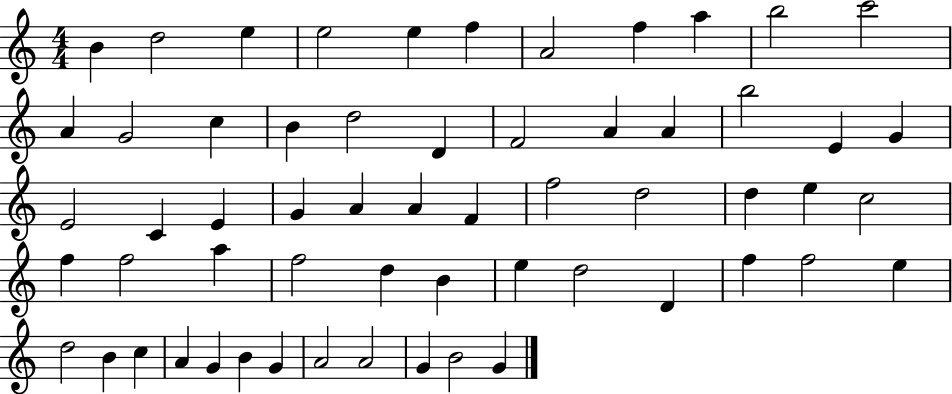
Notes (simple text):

B4/q D5/h E5/q E5/h E5/q F5/q A4/h F5/q A5/q B5/h C6/h A4/q G4/h C5/q B4/q D5/h D4/q F4/h A4/q A4/q B5/h E4/q G4/q E4/h C4/q E4/q G4/q A4/q A4/q F4/q F5/h D5/h D5/q E5/q C5/h F5/q F5/h A5/q F5/h D5/q B4/q E5/q D5/h D4/q F5/q F5/h E5/q D5/h B4/q C5/q A4/q G4/q B4/q G4/q A4/h A4/h G4/q B4/h G4/q